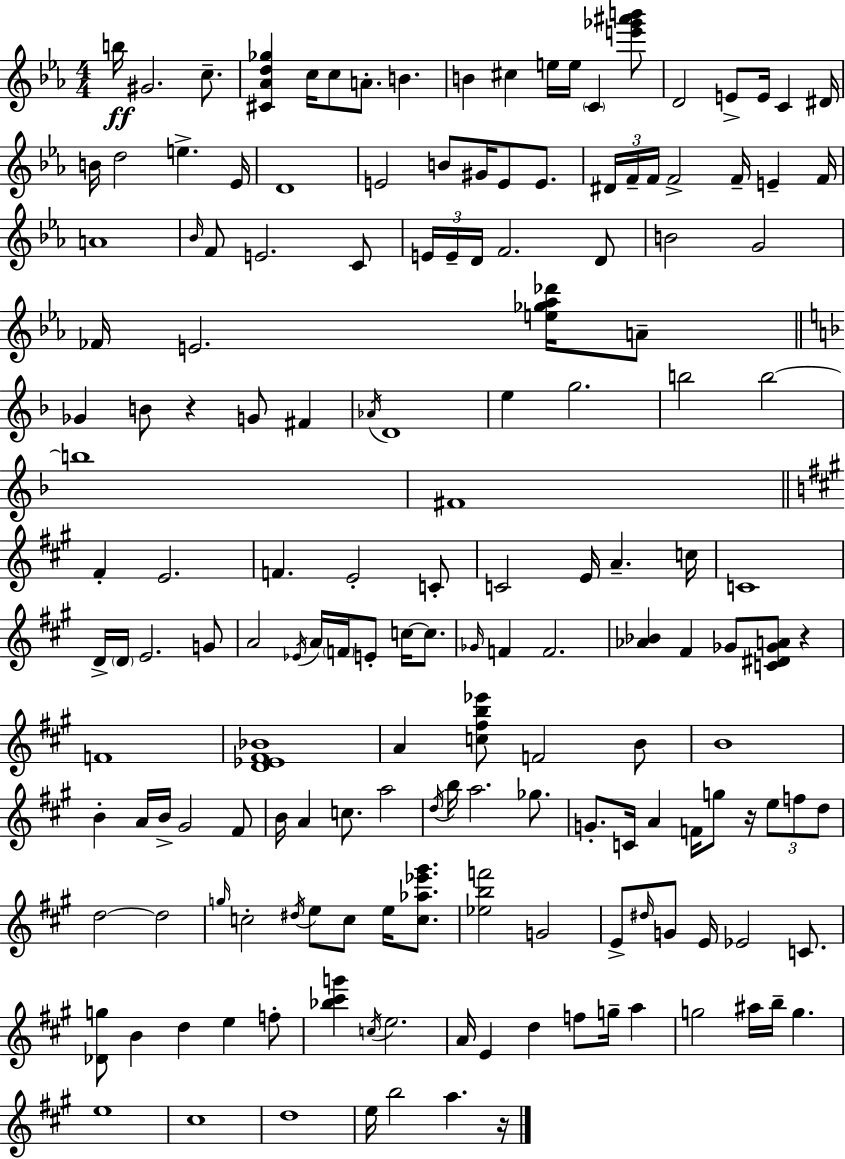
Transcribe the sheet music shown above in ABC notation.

X:1
T:
M:4/4
L:1/8
K:Cm
!ff!=b/2 ^G6 !tenuto!c3/2 | [^CAd_g]2 =c/2 =c .=A3/2 =B3 | =B2 ^c2 =e/2 =e/2 =C2 [=e'_g'^a'=b'] | D4 !accent!=E =E/2 C2 ^D/2 |
=B/2 d4 !accent!=e3 _E/2 | D8 | =E4 =B ^G/2 =E =E3/2 | (3^D/2 !tenuto!F/2 F/2 !accent!F4 !tenuto!F/2 !tenuto!=E2 F/2 |
=A8 | {B/2} F =E6 C | (3=E/2 !tenuto!=E/2 D/2 F6 D | =B4 G4 |
_F/2 =E6 [=e_ga_d']/2 !tenuto!=A ||
K:F
_G2 =B z2 =G ^F2 | {/_A/2} D8 | e2 g6 | =b4 =b4- |
=b8 | ^F8 ||
K:A
.F2 E6 | =F3 .E4 .=C | =C4 E/2 !tenuto!A3 =c/2 | =C8 |
!accent!D/2 D/2 E6 =G | A4 {/_E/2} A/2 =F/2 .=E =c/2- =c3/2 | {_G/2} =F2 =F6 | [_A_B]2 F2 _G [=C^D_G=A] z2 |
=F8 | [D_EF_B]8 | A2 [=cfb_e'] =F4 B | B8 |
.B2 A/2 !accent!B/2 G4 F | B/2 A2 =c3/2 a4 | {/d/2} b/2 a6 _g3/2 | .=G3/2 =C/2 A2 =F/2 =g z/2 (3e =f d |
d4- d4 | {=g/2} .=c4 {/^d/2} e =c e/2 [=c_a_e'^g']3/2 | [_eb=f']4 =G4 | !accent!E {^d/2} =G E/2 _E4 =C3/2 |
[_D=g] B2 =d2 e2 .=f | [_bc'=g']2 {/=c/2} e6 | A/2 E2 d2 =f !tenuto!=g/2 a2 | =g4 ^a/2 !tenuto!b/2 =g3 |
e8 | c8 | d8 | e/2 b4 a3 z/2 |]